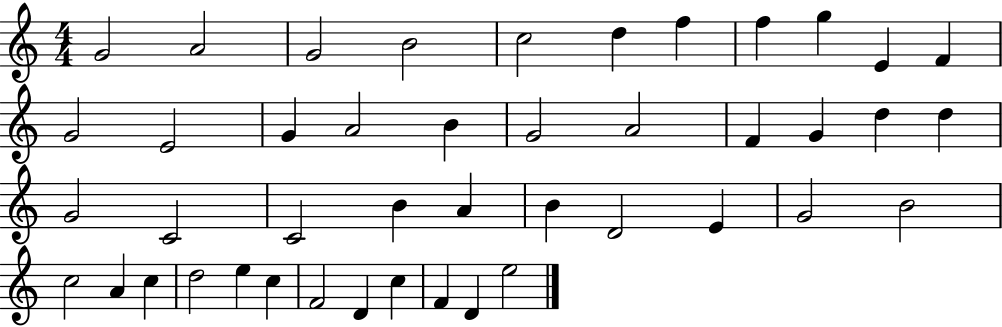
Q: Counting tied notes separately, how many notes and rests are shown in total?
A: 44